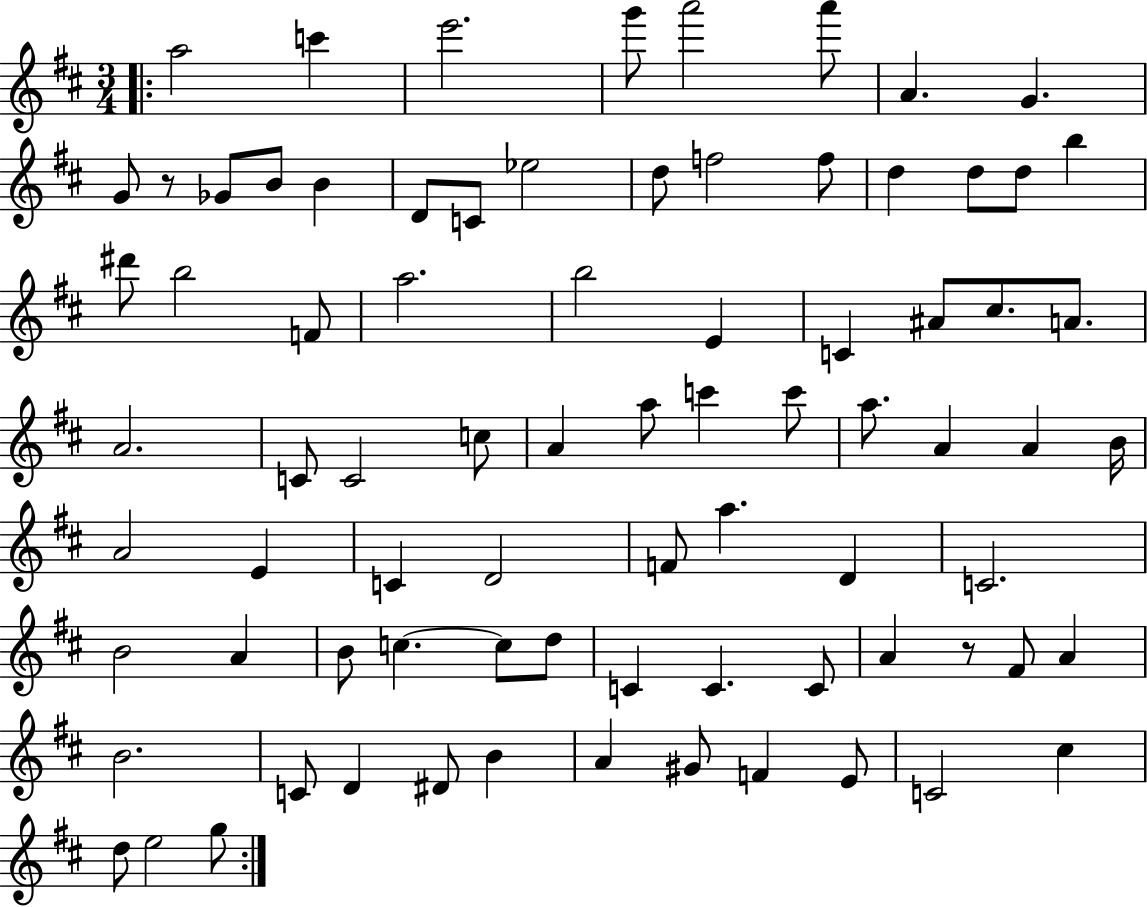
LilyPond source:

{
  \clef treble
  \numericTimeSignature
  \time 3/4
  \key d \major
  \repeat volta 2 { \bar ".|:" a''2 c'''4 | e'''2. | g'''8 a'''2 a'''8 | a'4. g'4. | \break g'8 r8 ges'8 b'8 b'4 | d'8 c'8 ees''2 | d''8 f''2 f''8 | d''4 d''8 d''8 b''4 | \break dis'''8 b''2 f'8 | a''2. | b''2 e'4 | c'4 ais'8 cis''8. a'8. | \break a'2. | c'8 c'2 c''8 | a'4 a''8 c'''4 c'''8 | a''8. a'4 a'4 b'16 | \break a'2 e'4 | c'4 d'2 | f'8 a''4. d'4 | c'2. | \break b'2 a'4 | b'8 c''4.~ c''8 d''8 | c'4 c'4. c'8 | a'4 r8 fis'8 a'4 | \break b'2. | c'8 d'4 dis'8 b'4 | a'4 gis'8 f'4 e'8 | c'2 cis''4 | \break d''8 e''2 g''8 | }
}